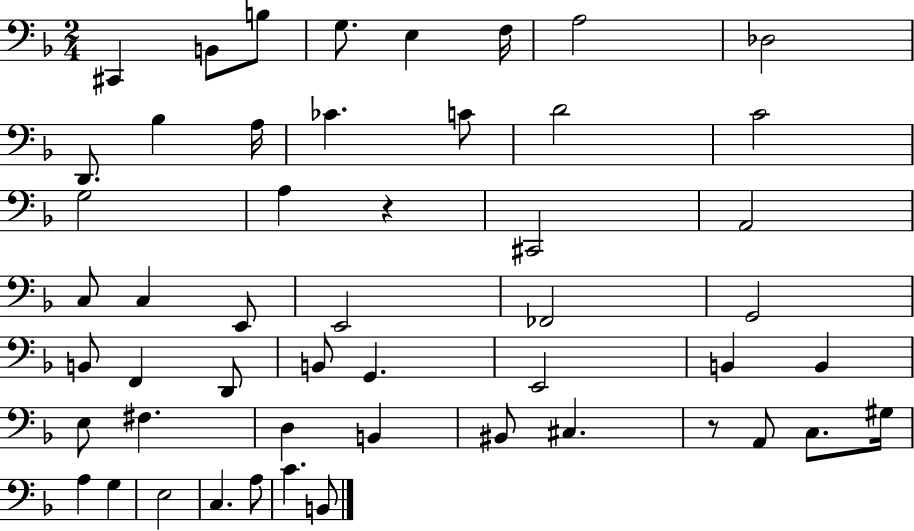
{
  \clef bass
  \numericTimeSignature
  \time 2/4
  \key f \major
  cis,4 b,8 b8 | g8. e4 f16 | a2 | des2 | \break d,8. bes4 a16 | ces'4. c'8 | d'2 | c'2 | \break g2 | a4 r4 | cis,2 | a,2 | \break c8 c4 e,8 | e,2 | fes,2 | g,2 | \break b,8 f,4 d,8 | b,8 g,4. | e,2 | b,4 b,4 | \break e8 fis4. | d4 b,4 | bis,8 cis4. | r8 a,8 c8. gis16 | \break a4 g4 | e2 | c4. a8 | c'4. b,8 | \break \bar "|."
}